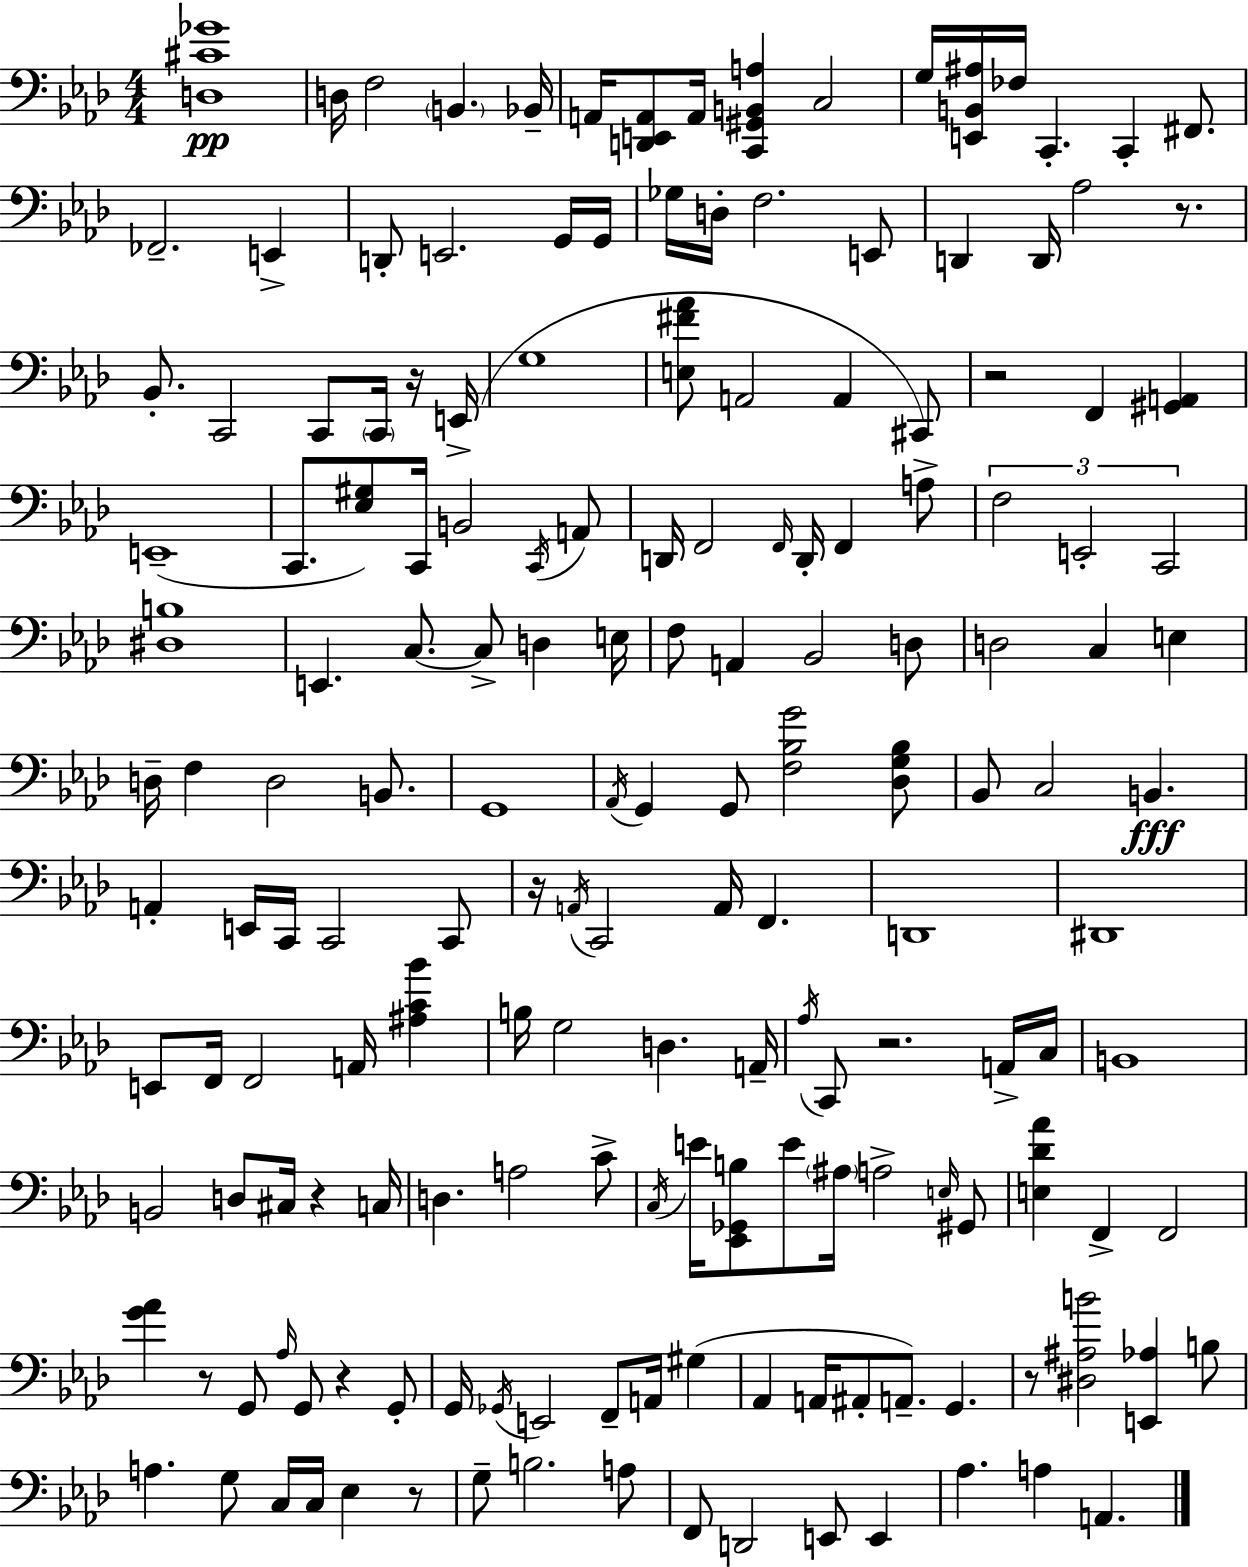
X:1
T:
M:4/4
L:1/8
K:Fm clef=bass
!pp![=D,^C_G]8 | =D,/2 F,4 =B,,3 !tenuto!_B,,/2 | =A,,/2 [=D,,=E,,=A,,] =A,,/2 [C,,^G,,=B,,=A,]2 C,4 | G,/2 [=E,,=B,,^A,]/2 _F,/2 .C,,3 .C,,2 ^F,,3/2 |
!tenuto!_F,,6 !accent!=E,,2 | .=D,, =E,,6 G,,/2 G,,/2 | _G,/2 .=D,/2 F,6 =E,, | =D,,2 =D,,/2 A,4 z3/2 |
.B,,3/2 C,,4 C,, C,,/2 z/2 (!accent!=E,,/2 | G,8 | [=E,^FA] =A,,4 =A,,2 ^C,,) | z4 F,,2 [^G,,=A,,]2 |
(!tenuto!=E,,8 | C,,3/2 [E,^G,]) C,,/2 =B,,4 {/C,,/2} =A,, | =D,,/2 F,,4 {F,,/2} .=D,,/2 F,,2 !accent!=A, | (3F,4 .=E,,4 C,,4 |
[^D,=B,]8 | =E,,3 C,3/2- !accent!C, =D,2 =E,/2 | F, =A,,2 B,,4 =D, | =D,4 C,2 =E,2 |
!tenuto!=D,/2 F,2 =D,4 =B,,3/2 | G,,8 | {/A,,/2} G,,2 G,, [F,B,G]4 [D,G,B,] | B,, C,4 !fff!=B,,3 |
.=A,,2 =E,,/2 C,,/2 C,,4 C,, | z/2 {/=A,,/2} C,,4 =A,,/2 F,,3 | =D,,8 | ^D,,8 |
=E,, F,,/2 F,,4 =A,,/2 [^A,CB]2 | =B,/2 G,4 =D,3 !tenuto!=A,,/2 | {/A,/2} C,, z6 !accent!=A,,/2 C,/2 | =B,,8 |
=B,,4 =D, ^C,/2 z2 =C,/2 | =D,3 =A,4 !accent!C | {/C,/2} =E/2 [_E,,_G,,=B,] =E ^A,/2 !accent!=A,4 {=E,/2} ^G,, | [=E,DA]2 !accent!F,,2 F,,4 |
[GA]2 z G,, {A,/2} G,, z2 .G,, | G,,/2 {/_G,,/2} =E,,4 !tenuto!F,, =A,,/2 (^G,2 | A,,2 =A,,/2 .^A,, !tenuto!=A,,3/2) G,,3 | z [^D,^A,=B]4 [=E,,_A,]2 =B, |
=A,3 G, C,/2 C,/2 E,2 z | !tenuto!G, =B,6 =A, | F,, =D,,4 =E,, =E,,2 | A,3 =A,2 =A,,3 |]